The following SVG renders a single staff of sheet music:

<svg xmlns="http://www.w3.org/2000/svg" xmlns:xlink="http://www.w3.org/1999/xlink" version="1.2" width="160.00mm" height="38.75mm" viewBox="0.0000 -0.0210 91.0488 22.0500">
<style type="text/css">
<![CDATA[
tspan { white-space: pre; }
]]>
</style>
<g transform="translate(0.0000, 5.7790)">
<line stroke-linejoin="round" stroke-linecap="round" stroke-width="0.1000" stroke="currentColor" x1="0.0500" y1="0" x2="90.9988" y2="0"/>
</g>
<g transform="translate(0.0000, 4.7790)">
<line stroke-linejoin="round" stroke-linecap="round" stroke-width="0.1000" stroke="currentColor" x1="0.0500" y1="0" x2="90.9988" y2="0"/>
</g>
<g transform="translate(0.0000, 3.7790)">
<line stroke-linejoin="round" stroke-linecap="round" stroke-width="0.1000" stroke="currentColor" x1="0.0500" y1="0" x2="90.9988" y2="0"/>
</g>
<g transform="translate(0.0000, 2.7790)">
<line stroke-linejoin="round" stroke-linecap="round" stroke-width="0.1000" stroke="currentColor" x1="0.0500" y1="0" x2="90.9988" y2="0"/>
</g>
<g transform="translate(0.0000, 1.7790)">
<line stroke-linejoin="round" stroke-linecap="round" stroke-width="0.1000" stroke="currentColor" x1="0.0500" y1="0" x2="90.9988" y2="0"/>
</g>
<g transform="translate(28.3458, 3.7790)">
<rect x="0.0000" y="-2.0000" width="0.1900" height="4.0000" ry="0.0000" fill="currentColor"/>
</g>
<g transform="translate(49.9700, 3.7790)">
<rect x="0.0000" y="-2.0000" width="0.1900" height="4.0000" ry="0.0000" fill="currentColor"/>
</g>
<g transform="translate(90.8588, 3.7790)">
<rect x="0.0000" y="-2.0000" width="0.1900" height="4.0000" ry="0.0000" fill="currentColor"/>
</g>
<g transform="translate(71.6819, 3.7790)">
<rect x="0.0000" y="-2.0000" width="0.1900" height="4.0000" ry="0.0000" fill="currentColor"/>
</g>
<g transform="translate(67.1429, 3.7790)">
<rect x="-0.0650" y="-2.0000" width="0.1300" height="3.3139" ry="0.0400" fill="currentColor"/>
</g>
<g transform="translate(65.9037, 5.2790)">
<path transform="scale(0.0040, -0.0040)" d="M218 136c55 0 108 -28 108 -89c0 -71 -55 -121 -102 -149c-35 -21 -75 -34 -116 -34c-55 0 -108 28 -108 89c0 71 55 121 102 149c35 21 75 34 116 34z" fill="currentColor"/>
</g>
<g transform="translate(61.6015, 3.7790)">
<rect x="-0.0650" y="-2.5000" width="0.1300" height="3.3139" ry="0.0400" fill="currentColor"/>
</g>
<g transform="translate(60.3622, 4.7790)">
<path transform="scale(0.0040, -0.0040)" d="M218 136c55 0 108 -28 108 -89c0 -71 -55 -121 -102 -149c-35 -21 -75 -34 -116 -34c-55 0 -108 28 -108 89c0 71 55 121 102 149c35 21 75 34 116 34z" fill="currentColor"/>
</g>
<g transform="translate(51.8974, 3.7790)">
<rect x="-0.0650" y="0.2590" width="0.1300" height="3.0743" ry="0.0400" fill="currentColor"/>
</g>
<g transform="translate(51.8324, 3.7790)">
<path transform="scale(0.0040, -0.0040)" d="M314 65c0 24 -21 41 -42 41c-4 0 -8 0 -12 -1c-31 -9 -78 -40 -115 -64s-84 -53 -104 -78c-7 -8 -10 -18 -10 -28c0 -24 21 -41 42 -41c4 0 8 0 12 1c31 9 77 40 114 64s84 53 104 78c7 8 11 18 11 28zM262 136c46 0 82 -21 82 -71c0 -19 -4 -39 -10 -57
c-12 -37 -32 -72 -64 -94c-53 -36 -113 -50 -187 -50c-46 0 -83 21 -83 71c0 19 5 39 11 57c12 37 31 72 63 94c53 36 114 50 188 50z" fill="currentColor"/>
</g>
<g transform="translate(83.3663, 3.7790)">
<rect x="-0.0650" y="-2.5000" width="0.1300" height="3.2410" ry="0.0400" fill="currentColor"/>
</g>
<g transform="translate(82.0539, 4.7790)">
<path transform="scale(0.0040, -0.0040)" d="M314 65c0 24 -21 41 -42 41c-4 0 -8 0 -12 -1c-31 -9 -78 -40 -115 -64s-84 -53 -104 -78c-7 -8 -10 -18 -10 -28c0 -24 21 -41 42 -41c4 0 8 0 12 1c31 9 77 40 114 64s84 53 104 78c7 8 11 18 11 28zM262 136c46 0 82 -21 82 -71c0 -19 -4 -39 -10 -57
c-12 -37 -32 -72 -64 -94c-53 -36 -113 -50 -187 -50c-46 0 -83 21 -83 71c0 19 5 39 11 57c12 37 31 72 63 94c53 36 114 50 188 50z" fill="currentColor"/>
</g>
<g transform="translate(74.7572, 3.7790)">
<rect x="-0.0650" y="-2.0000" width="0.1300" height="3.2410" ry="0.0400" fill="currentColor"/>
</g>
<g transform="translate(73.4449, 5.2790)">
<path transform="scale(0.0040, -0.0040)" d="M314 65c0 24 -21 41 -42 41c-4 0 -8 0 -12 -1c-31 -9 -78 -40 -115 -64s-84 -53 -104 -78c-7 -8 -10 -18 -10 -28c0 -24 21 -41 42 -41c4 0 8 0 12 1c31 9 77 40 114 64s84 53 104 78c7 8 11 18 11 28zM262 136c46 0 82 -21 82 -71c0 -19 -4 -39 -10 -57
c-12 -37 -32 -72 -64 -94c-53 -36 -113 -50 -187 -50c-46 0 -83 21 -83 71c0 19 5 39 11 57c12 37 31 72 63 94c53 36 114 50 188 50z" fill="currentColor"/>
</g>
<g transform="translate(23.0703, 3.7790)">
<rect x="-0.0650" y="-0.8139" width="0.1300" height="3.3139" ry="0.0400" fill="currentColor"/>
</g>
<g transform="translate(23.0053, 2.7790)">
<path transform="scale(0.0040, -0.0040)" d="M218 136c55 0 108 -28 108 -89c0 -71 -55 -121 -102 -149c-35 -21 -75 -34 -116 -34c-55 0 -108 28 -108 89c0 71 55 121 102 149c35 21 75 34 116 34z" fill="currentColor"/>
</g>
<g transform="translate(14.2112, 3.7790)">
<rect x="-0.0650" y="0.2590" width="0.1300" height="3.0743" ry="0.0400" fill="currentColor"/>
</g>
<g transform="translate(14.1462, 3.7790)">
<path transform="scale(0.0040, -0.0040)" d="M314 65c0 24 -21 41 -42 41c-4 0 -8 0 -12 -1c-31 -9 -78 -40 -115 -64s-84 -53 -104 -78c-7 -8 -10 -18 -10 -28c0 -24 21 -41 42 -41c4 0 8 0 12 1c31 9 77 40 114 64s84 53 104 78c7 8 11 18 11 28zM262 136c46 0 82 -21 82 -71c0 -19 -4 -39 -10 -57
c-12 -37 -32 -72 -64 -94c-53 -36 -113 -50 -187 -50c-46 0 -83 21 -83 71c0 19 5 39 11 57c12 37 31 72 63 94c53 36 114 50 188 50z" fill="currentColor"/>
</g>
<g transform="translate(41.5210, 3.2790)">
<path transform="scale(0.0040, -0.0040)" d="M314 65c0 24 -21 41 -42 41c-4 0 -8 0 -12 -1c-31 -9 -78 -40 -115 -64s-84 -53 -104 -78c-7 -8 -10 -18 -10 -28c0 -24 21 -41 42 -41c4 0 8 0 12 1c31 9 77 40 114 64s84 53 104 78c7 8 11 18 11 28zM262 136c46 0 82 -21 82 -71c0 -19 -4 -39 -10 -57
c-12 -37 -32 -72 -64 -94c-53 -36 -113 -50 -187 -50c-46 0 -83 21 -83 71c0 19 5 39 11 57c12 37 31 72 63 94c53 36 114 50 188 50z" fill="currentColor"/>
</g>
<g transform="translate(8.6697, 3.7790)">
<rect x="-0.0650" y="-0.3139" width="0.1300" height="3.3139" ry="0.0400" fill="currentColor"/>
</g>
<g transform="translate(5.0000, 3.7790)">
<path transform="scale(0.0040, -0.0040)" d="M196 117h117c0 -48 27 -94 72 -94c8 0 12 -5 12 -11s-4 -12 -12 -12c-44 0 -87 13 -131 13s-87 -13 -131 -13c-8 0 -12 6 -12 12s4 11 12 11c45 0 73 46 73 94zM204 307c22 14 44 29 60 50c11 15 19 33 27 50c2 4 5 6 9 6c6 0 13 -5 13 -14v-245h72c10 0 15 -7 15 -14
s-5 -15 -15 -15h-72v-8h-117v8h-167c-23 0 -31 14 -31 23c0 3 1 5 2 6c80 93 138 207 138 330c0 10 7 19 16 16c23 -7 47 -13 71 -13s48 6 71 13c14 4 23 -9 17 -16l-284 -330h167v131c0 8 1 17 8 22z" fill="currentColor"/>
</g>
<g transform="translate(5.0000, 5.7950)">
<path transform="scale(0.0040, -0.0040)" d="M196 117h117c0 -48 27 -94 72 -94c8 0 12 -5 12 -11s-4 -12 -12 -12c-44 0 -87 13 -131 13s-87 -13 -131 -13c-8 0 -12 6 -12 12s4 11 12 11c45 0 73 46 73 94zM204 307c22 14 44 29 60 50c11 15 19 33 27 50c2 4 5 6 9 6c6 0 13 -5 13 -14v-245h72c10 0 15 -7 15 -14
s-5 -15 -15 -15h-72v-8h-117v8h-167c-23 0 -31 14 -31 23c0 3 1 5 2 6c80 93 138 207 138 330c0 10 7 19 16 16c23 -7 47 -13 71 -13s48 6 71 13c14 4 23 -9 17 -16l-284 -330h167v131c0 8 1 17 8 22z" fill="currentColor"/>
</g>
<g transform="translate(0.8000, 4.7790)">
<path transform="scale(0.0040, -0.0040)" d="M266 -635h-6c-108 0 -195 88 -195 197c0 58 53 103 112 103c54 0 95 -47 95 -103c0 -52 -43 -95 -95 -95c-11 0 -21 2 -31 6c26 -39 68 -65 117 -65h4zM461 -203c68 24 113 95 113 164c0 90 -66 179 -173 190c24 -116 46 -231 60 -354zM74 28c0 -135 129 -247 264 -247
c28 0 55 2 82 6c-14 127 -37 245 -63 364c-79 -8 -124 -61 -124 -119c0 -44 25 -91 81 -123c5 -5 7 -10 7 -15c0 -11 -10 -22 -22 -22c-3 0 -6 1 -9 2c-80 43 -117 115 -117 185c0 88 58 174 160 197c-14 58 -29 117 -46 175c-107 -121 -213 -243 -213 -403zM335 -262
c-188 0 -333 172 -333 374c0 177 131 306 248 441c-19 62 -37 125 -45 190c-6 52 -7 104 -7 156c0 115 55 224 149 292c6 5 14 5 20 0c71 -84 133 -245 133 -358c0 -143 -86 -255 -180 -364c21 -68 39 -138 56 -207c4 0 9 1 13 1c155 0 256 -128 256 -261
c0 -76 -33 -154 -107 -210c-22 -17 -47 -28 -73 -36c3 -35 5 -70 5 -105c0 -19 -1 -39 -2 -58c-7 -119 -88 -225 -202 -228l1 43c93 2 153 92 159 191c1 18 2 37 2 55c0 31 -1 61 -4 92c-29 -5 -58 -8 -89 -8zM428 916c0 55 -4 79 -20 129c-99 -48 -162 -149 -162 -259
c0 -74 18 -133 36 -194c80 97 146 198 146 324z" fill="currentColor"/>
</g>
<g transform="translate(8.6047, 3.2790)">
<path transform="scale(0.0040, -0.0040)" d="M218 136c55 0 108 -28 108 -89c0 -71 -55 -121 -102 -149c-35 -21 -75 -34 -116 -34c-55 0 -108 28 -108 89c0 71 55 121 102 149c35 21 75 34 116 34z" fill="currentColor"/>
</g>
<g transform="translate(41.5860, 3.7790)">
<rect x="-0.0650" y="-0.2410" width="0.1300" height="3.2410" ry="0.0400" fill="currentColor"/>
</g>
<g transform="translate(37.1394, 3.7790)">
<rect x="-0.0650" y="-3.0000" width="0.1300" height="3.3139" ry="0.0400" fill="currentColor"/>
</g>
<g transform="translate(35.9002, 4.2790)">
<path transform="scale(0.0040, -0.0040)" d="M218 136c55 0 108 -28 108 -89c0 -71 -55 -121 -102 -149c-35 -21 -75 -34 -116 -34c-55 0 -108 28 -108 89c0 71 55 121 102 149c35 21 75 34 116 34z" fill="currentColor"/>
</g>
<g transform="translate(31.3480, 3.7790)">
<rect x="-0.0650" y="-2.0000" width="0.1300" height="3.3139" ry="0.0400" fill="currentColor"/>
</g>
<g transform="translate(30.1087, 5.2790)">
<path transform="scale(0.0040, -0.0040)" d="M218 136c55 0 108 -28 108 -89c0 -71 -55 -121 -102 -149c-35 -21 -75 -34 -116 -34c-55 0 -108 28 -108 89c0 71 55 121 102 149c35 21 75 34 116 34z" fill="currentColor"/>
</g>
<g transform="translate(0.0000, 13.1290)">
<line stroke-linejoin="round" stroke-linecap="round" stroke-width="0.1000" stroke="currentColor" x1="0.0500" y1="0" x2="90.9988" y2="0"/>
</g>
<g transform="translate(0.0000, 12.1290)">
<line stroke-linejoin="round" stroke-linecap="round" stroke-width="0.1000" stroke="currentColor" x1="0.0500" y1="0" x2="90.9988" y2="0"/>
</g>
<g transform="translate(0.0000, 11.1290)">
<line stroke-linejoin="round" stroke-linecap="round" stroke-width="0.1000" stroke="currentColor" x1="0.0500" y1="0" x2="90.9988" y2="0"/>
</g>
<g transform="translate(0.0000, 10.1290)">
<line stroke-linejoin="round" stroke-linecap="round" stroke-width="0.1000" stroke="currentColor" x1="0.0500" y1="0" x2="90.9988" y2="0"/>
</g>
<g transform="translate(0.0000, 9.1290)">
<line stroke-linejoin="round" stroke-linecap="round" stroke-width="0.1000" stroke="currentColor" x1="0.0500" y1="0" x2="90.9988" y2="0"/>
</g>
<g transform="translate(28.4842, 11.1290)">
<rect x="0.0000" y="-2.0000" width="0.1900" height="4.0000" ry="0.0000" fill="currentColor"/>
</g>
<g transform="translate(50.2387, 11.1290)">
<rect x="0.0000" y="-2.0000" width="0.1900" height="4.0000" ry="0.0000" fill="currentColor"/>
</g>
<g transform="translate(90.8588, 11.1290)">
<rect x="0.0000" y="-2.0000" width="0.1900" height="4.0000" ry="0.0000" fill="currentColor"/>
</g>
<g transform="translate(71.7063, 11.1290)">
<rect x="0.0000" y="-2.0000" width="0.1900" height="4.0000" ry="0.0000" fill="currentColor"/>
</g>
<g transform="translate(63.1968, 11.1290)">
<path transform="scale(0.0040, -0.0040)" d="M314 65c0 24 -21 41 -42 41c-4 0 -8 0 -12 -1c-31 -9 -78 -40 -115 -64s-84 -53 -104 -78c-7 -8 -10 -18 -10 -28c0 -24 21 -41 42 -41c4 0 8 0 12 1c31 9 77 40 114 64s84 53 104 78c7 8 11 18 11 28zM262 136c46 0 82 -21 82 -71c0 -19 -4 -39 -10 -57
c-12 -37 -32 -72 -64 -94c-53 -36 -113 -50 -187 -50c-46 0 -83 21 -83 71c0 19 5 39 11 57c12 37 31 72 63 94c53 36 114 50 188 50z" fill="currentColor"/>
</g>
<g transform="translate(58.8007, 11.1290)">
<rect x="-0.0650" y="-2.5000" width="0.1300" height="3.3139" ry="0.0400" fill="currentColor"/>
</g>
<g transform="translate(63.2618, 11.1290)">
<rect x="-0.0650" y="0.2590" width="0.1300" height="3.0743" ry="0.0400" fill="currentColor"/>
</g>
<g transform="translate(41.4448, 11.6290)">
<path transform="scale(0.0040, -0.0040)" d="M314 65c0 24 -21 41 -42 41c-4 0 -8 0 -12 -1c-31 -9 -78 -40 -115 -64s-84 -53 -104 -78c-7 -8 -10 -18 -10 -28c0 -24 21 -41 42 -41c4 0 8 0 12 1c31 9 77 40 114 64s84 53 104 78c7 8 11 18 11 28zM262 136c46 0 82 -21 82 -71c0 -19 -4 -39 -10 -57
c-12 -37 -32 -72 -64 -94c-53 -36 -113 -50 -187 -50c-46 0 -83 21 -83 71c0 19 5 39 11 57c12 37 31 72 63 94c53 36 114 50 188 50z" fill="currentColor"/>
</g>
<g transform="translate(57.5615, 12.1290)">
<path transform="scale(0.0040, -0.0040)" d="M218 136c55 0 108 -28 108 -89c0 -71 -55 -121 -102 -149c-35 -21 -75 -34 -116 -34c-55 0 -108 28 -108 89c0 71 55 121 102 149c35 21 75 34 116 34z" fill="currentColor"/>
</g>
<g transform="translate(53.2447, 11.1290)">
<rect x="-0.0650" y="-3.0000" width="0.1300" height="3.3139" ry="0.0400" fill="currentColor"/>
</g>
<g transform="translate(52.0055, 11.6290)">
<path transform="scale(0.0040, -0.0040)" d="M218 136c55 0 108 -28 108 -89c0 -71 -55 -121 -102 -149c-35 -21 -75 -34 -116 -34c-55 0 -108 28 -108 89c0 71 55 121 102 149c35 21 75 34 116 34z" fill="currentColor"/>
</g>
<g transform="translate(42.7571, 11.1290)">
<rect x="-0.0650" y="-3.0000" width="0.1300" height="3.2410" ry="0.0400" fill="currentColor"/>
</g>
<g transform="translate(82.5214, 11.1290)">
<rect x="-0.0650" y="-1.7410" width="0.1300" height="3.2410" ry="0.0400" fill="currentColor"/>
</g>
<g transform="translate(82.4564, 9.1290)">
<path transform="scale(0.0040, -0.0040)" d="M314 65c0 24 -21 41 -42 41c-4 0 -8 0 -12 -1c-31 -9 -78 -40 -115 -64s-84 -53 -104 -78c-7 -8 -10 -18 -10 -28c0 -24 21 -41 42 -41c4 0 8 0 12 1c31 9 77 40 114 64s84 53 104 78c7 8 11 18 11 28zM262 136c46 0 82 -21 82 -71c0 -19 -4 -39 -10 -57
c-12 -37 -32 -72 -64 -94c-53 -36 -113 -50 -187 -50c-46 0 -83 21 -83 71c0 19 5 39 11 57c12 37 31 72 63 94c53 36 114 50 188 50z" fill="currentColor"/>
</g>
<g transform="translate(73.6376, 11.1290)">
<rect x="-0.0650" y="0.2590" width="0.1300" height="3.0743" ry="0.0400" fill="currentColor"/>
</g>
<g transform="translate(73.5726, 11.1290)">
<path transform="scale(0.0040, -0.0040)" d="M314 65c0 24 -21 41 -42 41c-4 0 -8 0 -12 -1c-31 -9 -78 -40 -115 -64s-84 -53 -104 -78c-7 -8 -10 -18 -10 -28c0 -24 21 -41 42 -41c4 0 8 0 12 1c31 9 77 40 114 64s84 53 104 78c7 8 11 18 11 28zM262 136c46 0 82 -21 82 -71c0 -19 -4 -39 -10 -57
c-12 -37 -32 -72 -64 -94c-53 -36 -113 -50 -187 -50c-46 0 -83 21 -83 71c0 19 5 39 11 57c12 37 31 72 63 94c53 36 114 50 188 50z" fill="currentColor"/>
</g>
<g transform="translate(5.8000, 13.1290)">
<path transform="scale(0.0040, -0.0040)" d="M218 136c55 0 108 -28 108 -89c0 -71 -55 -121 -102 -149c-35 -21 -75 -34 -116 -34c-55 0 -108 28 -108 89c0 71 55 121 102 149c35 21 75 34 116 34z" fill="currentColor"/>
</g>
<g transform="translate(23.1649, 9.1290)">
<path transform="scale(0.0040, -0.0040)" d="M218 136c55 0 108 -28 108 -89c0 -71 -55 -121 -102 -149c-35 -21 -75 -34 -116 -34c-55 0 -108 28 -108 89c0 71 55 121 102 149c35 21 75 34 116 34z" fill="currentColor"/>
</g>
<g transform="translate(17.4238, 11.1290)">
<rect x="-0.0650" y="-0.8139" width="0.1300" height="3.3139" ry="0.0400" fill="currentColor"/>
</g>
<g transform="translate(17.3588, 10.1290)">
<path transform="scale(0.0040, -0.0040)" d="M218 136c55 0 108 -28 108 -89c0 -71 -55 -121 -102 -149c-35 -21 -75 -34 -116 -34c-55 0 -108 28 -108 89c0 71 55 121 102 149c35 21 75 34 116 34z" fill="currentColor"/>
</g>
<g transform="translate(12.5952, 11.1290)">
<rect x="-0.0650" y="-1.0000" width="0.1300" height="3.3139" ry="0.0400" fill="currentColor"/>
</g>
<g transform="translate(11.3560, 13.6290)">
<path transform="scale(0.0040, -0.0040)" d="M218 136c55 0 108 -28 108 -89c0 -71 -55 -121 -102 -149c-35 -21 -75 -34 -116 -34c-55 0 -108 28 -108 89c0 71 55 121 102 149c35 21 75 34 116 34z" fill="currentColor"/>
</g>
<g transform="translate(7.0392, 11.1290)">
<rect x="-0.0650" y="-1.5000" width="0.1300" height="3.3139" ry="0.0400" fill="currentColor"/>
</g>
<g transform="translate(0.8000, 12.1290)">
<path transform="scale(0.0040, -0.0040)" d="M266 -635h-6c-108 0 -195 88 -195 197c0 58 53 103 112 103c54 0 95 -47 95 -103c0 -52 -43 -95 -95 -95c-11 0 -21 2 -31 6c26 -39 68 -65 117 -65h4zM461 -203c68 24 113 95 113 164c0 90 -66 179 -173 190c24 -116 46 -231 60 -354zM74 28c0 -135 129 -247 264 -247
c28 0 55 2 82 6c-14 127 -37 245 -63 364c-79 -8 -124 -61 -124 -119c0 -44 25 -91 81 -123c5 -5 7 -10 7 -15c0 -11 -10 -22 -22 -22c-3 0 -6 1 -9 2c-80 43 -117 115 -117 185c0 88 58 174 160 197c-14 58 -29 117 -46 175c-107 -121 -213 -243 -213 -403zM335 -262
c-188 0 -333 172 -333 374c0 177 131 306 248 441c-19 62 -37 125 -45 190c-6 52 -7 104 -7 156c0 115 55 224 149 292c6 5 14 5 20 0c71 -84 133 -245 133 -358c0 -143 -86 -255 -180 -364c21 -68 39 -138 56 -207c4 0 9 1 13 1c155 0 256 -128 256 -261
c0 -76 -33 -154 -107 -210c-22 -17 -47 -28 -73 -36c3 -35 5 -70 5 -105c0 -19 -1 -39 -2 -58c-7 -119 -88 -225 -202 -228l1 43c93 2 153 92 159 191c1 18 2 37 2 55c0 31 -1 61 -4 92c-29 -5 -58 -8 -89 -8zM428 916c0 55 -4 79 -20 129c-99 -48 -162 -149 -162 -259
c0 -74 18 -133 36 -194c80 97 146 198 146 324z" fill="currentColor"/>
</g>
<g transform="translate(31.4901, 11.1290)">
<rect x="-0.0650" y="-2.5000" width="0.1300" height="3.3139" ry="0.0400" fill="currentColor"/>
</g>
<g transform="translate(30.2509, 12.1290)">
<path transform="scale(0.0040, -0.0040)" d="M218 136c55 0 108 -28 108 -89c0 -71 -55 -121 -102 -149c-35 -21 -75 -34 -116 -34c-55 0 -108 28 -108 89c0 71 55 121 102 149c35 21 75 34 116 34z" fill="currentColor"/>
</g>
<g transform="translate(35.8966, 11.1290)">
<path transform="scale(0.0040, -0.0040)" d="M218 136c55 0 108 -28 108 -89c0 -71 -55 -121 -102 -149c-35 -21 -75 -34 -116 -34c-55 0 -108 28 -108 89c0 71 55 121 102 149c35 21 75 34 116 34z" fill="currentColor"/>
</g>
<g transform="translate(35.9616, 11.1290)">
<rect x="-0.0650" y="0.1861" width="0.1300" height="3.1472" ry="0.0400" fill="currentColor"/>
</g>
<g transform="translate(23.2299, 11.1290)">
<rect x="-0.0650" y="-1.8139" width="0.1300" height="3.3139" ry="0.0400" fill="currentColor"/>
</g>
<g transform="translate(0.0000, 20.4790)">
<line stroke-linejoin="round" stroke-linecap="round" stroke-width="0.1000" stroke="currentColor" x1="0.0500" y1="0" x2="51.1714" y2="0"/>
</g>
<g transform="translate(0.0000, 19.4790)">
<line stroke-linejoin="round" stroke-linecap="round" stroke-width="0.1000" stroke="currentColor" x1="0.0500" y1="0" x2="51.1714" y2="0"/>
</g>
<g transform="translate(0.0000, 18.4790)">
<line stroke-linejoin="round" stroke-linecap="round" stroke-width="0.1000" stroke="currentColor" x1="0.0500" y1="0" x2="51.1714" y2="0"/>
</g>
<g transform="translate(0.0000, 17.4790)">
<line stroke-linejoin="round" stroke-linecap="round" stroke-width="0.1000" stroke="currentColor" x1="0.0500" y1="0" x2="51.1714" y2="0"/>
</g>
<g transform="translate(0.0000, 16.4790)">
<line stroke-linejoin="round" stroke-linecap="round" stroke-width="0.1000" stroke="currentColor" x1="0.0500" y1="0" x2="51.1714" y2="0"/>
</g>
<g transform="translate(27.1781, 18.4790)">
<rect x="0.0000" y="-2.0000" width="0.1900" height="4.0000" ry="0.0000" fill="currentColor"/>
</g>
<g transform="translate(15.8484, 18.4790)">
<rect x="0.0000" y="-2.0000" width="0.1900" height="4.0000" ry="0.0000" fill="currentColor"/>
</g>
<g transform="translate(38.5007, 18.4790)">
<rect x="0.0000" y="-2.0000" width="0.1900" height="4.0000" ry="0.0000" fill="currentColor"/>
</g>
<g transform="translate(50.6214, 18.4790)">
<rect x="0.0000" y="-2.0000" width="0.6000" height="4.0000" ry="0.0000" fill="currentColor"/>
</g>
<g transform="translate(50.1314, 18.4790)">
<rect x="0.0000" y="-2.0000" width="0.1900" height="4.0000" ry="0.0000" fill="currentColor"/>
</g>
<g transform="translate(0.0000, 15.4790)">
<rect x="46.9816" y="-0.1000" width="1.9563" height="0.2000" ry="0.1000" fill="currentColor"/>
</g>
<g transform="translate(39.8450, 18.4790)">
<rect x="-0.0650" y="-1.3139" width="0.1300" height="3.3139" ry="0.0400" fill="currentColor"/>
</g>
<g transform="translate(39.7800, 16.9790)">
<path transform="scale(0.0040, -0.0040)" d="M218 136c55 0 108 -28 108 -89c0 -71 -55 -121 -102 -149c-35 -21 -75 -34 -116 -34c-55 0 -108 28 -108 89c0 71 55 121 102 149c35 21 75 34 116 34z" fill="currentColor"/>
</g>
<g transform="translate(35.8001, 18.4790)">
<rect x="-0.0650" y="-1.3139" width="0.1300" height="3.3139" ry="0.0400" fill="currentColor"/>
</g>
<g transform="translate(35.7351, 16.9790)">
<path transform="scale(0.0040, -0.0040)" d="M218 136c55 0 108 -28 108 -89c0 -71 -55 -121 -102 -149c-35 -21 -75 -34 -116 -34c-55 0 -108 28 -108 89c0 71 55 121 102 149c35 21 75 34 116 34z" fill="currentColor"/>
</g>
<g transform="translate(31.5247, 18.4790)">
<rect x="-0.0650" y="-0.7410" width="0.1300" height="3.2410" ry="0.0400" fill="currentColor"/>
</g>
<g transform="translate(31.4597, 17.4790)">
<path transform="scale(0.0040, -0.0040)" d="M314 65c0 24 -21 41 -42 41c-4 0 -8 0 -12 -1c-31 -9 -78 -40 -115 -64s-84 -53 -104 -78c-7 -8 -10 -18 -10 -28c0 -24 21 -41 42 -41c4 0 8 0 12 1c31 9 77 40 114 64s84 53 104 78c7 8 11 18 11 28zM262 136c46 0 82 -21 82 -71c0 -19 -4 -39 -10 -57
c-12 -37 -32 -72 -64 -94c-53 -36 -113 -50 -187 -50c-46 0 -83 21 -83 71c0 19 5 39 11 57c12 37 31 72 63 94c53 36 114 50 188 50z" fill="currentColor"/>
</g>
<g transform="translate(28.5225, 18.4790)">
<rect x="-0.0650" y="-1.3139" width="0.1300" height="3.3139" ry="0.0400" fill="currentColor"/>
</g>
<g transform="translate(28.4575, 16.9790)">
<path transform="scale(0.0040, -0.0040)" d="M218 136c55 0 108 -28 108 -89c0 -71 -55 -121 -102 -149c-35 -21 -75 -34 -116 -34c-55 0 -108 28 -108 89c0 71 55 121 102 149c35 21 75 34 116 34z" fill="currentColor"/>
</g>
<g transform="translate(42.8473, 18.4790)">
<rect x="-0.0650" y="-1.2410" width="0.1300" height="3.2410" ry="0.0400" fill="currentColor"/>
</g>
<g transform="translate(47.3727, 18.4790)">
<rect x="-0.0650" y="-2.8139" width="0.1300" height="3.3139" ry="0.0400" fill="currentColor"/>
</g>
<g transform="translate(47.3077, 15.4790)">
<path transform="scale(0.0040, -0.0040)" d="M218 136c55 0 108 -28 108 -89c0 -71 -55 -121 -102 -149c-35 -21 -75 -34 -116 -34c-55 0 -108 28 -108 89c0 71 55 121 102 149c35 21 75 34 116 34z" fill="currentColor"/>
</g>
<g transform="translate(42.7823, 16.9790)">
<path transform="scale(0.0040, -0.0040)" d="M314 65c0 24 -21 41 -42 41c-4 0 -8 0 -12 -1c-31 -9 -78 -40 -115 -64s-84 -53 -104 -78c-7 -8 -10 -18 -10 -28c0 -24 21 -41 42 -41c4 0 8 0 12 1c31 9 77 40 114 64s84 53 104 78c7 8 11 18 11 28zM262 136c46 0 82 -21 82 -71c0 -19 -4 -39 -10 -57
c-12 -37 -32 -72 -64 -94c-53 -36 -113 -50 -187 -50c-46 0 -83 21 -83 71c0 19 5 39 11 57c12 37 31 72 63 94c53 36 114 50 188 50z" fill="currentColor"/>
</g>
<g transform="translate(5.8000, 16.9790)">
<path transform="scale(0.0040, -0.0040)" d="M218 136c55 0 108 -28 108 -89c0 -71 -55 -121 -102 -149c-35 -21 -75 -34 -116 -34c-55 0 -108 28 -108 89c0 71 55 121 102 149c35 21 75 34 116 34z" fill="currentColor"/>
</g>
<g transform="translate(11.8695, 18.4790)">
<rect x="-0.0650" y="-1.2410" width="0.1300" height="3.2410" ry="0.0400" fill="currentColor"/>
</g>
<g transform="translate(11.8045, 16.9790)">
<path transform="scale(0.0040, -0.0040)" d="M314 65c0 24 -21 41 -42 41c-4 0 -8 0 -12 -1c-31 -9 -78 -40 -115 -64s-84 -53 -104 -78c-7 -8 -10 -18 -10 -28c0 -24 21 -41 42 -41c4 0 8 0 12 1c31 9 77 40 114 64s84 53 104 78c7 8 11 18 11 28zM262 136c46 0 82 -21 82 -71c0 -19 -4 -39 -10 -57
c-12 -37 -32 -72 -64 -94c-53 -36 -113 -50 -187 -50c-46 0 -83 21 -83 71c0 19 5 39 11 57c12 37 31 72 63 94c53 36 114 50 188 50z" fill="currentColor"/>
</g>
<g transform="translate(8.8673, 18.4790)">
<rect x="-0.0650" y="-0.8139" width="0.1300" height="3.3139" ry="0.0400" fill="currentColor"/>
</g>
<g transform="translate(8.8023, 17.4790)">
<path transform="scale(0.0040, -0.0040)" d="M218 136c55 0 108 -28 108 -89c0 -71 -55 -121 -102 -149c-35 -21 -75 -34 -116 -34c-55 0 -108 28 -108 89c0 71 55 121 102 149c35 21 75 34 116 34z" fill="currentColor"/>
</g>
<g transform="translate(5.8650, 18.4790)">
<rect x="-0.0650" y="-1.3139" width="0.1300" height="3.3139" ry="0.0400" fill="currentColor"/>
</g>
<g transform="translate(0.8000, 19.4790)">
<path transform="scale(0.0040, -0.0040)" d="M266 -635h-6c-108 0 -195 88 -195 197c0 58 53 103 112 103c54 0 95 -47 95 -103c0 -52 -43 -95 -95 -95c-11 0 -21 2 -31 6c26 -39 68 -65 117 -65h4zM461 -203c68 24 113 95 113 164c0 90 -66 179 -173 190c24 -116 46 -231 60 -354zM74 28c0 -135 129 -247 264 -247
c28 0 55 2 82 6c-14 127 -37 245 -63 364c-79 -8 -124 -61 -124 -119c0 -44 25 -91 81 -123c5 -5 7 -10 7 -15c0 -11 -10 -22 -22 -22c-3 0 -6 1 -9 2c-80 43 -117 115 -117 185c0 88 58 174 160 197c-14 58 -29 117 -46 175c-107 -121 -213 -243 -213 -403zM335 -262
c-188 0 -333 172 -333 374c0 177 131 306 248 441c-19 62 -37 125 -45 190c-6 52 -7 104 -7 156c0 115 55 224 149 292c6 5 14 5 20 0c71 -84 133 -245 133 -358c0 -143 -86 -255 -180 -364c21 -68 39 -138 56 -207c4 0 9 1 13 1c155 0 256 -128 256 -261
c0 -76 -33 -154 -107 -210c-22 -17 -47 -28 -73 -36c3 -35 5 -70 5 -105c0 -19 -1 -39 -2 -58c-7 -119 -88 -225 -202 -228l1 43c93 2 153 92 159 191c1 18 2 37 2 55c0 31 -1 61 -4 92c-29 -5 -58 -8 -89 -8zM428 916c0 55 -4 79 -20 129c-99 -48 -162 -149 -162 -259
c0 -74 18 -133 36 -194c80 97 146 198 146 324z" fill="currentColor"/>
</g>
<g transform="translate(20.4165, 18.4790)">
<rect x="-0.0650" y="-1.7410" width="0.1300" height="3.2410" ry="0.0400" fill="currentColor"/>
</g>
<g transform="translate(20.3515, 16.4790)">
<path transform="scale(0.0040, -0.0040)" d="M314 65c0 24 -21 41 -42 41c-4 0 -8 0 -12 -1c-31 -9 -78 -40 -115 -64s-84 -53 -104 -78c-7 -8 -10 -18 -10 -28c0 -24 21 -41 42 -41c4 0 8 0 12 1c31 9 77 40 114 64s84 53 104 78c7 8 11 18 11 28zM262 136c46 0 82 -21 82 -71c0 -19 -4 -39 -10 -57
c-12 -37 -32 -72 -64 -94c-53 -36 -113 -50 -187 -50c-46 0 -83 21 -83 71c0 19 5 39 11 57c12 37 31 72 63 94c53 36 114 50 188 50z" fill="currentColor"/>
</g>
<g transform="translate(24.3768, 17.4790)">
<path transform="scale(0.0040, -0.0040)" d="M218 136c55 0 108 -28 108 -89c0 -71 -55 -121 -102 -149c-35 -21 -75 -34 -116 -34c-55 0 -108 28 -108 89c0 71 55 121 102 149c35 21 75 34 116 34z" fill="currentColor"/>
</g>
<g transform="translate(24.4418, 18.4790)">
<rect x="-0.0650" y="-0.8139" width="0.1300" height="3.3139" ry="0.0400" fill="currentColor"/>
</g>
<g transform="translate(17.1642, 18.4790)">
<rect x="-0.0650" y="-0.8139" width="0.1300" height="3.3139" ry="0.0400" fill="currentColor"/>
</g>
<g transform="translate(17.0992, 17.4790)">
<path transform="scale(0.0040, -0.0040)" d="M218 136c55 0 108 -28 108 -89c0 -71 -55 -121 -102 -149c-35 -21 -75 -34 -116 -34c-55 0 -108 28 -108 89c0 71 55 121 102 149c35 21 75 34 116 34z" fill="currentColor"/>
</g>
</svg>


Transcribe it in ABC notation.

X:1
T:
M:4/4
L:1/8
K:C
c2 B4 d2 | F2 A2 c4 | B4 G2 F2 | F4 G4 |
E2 D2 d2 f2 | G2 B2 A4 | A2 G2 B4 | B4 f4 |
e2 d2 e4 | d2 f4 d2 | e2 d4 e2 | e2 e4 a2 |]